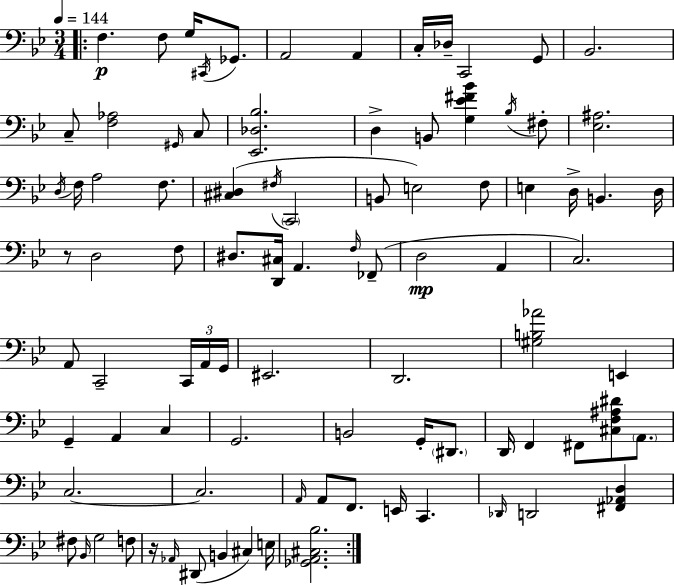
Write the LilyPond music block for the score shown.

{
  \clef bass
  \numericTimeSignature
  \time 3/4
  \key g \minor
  \tempo 4 = 144
  \repeat volta 2 { \bar ".|:" f4.\p f8 g16 \acciaccatura { cis,16 } ges,8. | a,2 a,4 | c16-. des16-- c,2 g,8 | bes,2. | \break c8-- <f aes>2 \grace { gis,16 } c8 | <ees, des bes>2. | d4-> b,8 <g ees' fis' bes'>4 \acciaccatura { bes16 } fis8-. | <ees ais>2. | \break \acciaccatura { d16 } f16 a2 f8. | <cis dis>4( \acciaccatura { fis16 } \parenthesize c,2 | b,8 e2) f8 | e4 d16-> b,4. d16 | \break r8 d2 f8 | dis8. <d, cis>16 a,4. \grace { f16 } fes,8--( | d2\mp a,4 | c2.) | \break a,8 c,2-- \tuplet 3/2 { c,16 a,16 g,16 } | eis,2. | d,2. | <gis b aes'>2 e,4 | \break g,4-- a,4 c4 | g,2. | b,2 g,16-. \parenthesize dis,8. | d,16 f,4 fis,8 <cis f ais dis'>8 \parenthesize a,8. | \break c2.~ | c2. | \grace { a,16 } a,8 f,8. e,16 c,4. | \grace { des,16 } d,2 <fis, aes, d>4 | \break fis8 \grace { bes,16 } g2 f8 | r16 \grace { aes,16 }( dis,8 b,4 cis4) e16 | <ges, a, cis bes>2. | }
}